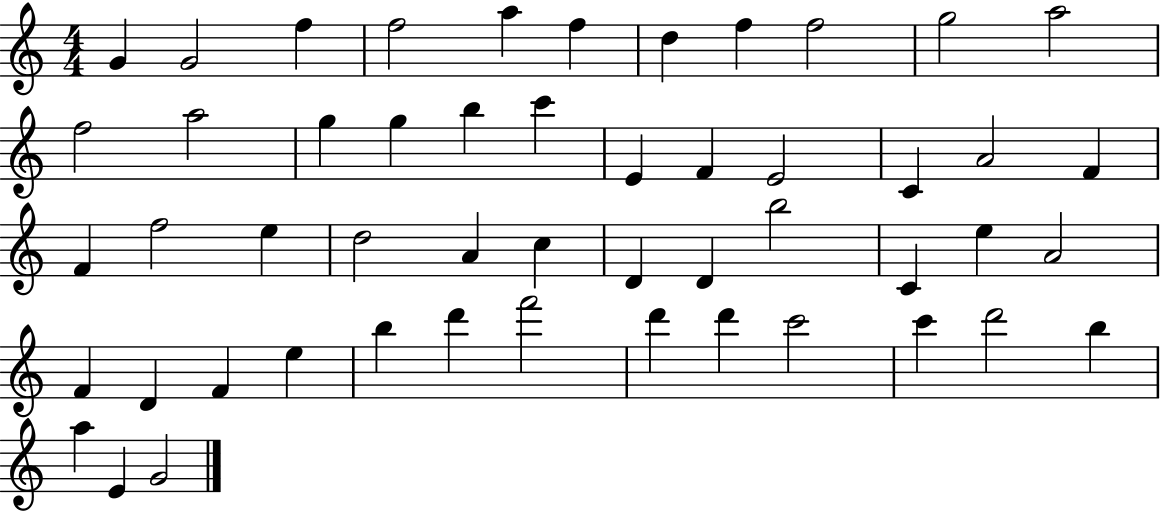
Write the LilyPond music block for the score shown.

{
  \clef treble
  \numericTimeSignature
  \time 4/4
  \key c \major
  g'4 g'2 f''4 | f''2 a''4 f''4 | d''4 f''4 f''2 | g''2 a''2 | \break f''2 a''2 | g''4 g''4 b''4 c'''4 | e'4 f'4 e'2 | c'4 a'2 f'4 | \break f'4 f''2 e''4 | d''2 a'4 c''4 | d'4 d'4 b''2 | c'4 e''4 a'2 | \break f'4 d'4 f'4 e''4 | b''4 d'''4 f'''2 | d'''4 d'''4 c'''2 | c'''4 d'''2 b''4 | \break a''4 e'4 g'2 | \bar "|."
}